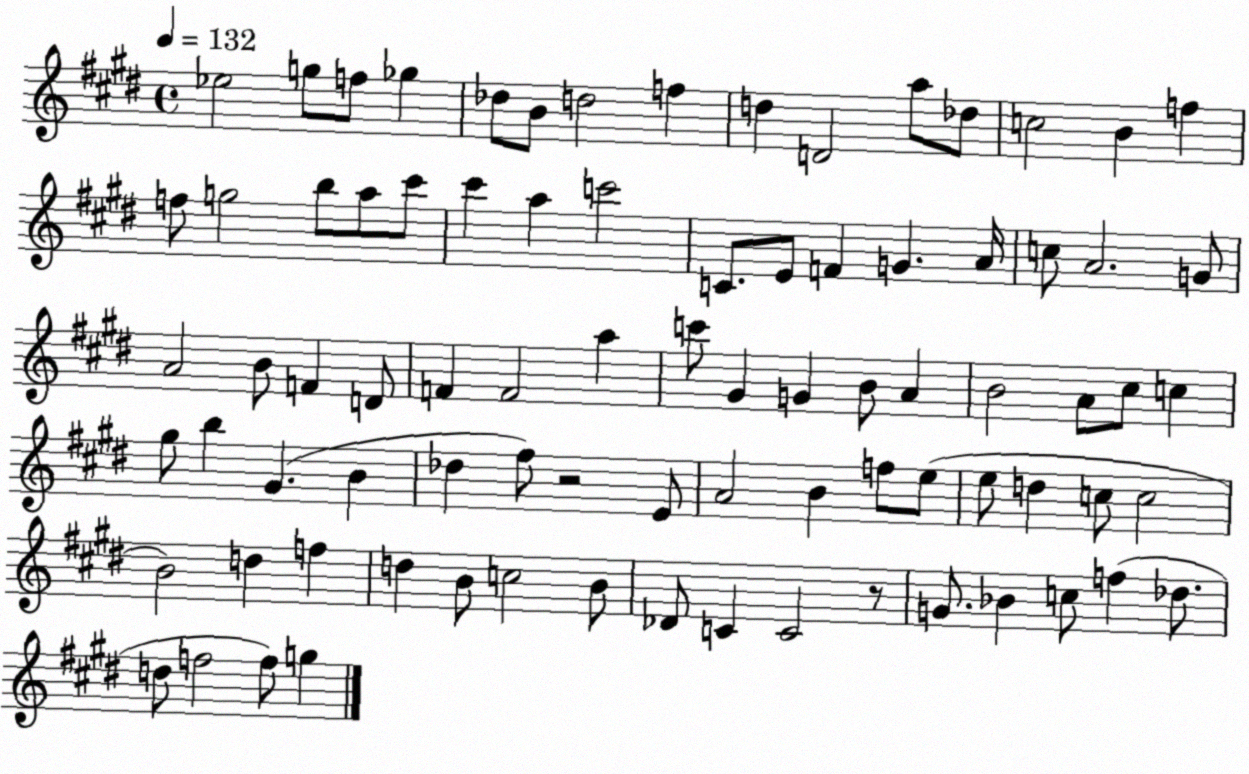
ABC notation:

X:1
T:
M:C
L:1/8
Q:1/4=132
K:E
_e4 =g =f _g2 | _d B =d4 =f2 | =d2 =D4 a _d | =c4 B2 =f2 |
=f =g4 b a c' | c'2 a2 =c'4 | =C3/2 E =F2 =G3 A/2 | =c A6 =G |
A4 B =F2 =D | =F2 =F4 a2 | =c' G2 =G2 B A2 | B4 A c =c2 |
g b2 (G3 B2 | _d2 f) z4 E | A4 B2 =f (e | e =d2 =c =c4 |
B4) =d2 =f2 | =d2 B =c4 B | _D =C2 =C4 z | =G3/2 _B2 =c (=f2 _d3/2 |
=d =f4 =f) =g2 |]